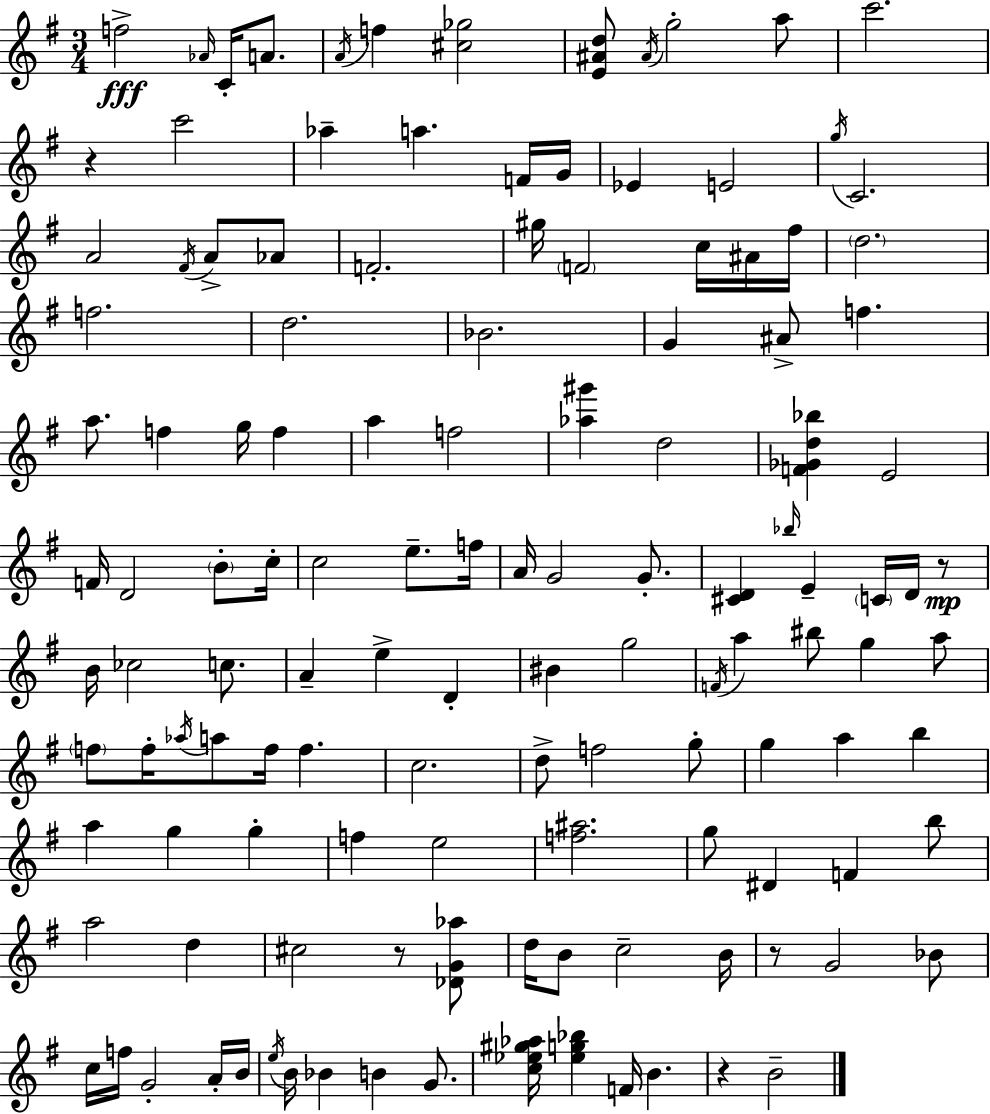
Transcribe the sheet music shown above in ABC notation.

X:1
T:
M:3/4
L:1/8
K:Em
!fff!!accent!=f4 {_A/2} .C/2 =A3/2 | {/A/2} =f2 [^c_g]4 | [E^Ad] {/^A/2} .g4 =a | c'6 |
z2 c'4 | !tenuto!_a2 =a3 =F/2 G/2 | _E2 =E4 | {/g/2} C6 |
A4 {/F/2} !accent!A _A | .=F6 | ^g/2 =F4 c/2 ^A/2 ^f/2 | d6 |
=f6 | d6 | _B6 | G2 !accent!^A =f3 |
a3/2 =f2 g/2 =f2 | a2 =f4 | [_a^g']2 d4 | [=F_Gd_b]2 E4 |
=F/2 D4 .B .c/2 | c4 !tenuto!e3/2 =f/2 | A/2 G4 .G3/2 | [^CD]2 {_b/2} !tenuto!E2 =C/2 D/2 !mp!z |
B/2 _c4 =c3/2 | !tenuto!A2 !accent!e2 .D2 | ^B2 g4 | {/=F/2} a2 ^b g2 a |
=f .=f/2 {/_a/2} =a =f/2 =f3 | c6 | !accent!d =f4 .g | g2 a2 b2 |
a2 g2 .g2 | =f2 e4 | [=f^a]6 | g ^D2 =F2 b |
a4 d2 | ^c4 z [_DG_a] | d/2 B !tenuto!c4 B/2 | z G4 _B |
c/2 =f/2 .G4 .A/2 B/2 | {/e/2} B/2 _B2 =B2 G3/2 | [c_e^g_a]/2 [_e=g_b]2 =F/2 =B3 | z2 !tenuto!B4 |]